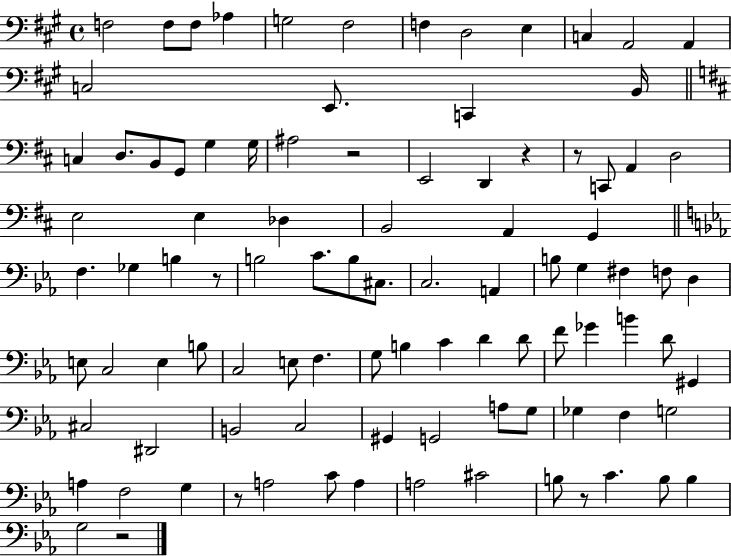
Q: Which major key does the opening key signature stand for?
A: A major